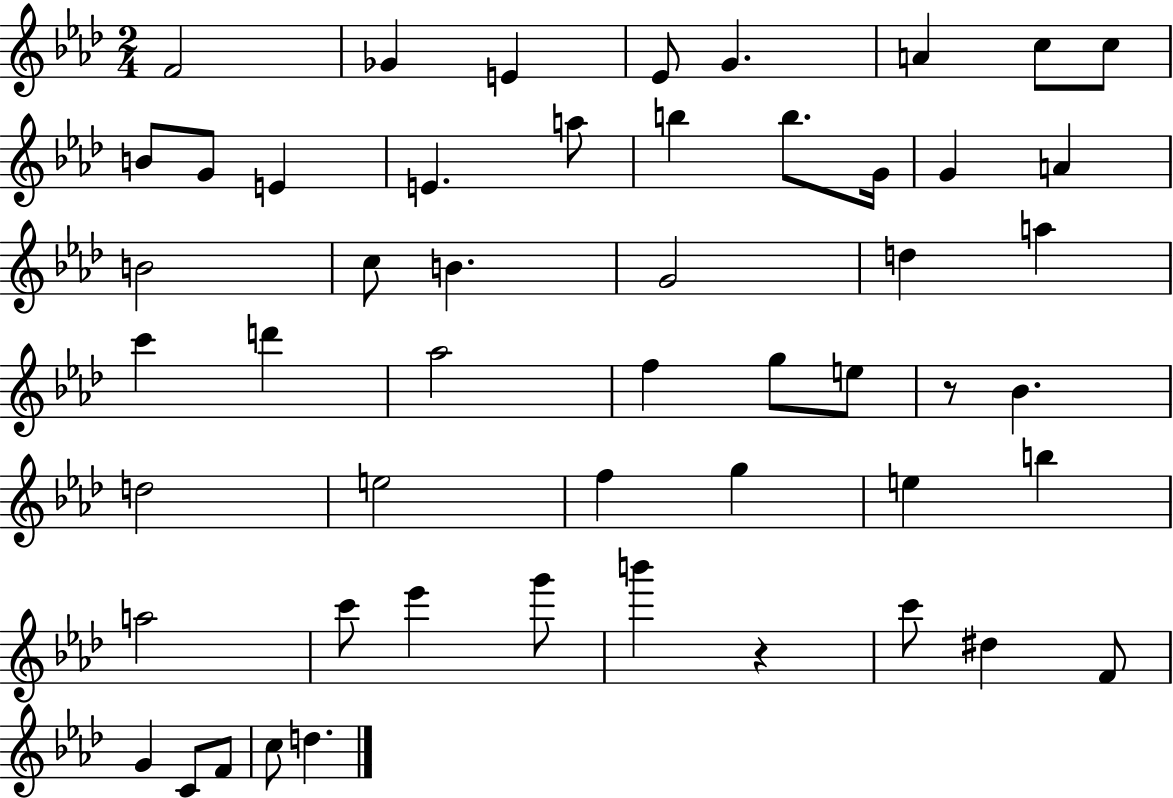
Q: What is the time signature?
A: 2/4